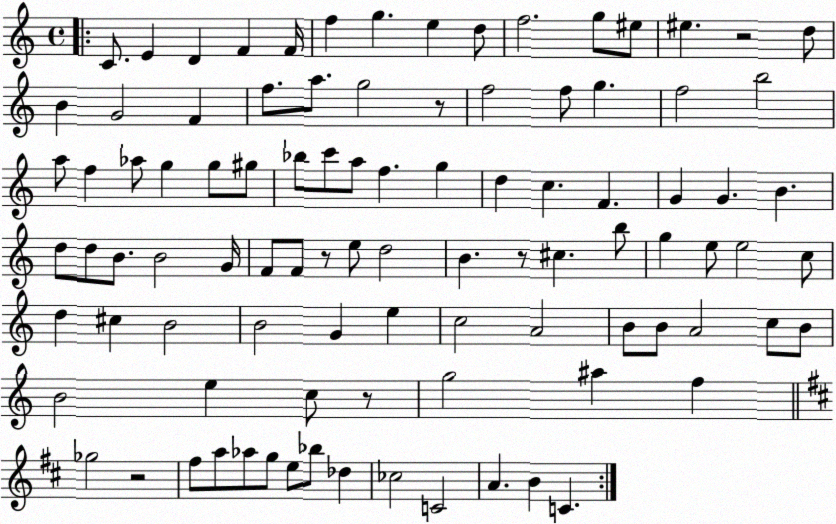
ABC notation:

X:1
T:
M:C
L:1/8
K:C
|: C3/2 E2 D2 F2 F/2 | f2 g3 e2 d | f6 g ^e | ^e3 z4 d |
B2 G4 F2 | f3/2 a3/2 g4 z | f4 f g3 | f4 b4 |
a f2 _a g2 g ^g | _b c' a f3 g2 | d2 c3 F3 | G2 G3 B3 |
d d B3/2 B4 G/2 | F F z e d4 | B3 z ^c3 b | g2 e e4 c |
d2 ^c2 B4 | B4 G2 e2 | c4 A4 | B B A4 c B |
B4 e2 c z | g4 ^a2 f2 ||
K:D
_g4 z4 | f a _a g e _b _d2 | _c4 =C4 | A3 B2 =C3 :|